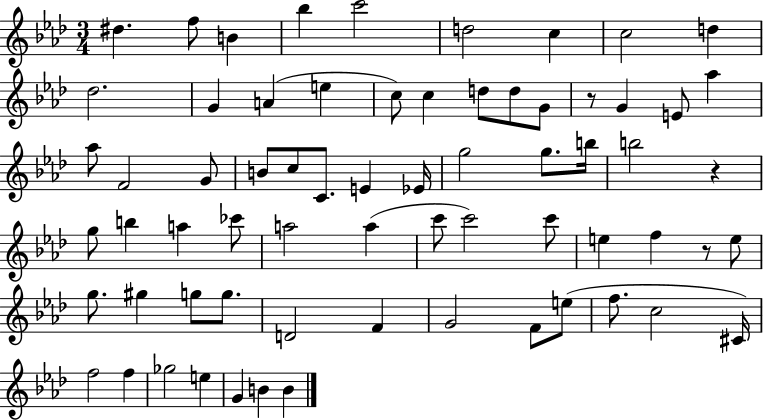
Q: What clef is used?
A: treble